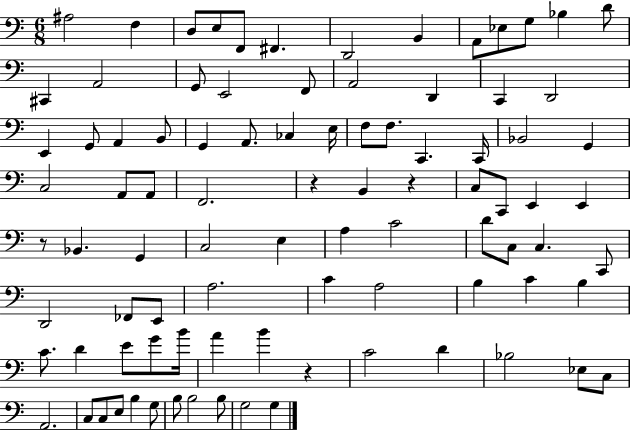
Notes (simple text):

A#3/h F3/q D3/e E3/e F2/e F#2/q. D2/h B2/q A2/e Eb3/e G3/e Bb3/q D4/e C#2/q A2/h G2/e E2/h F2/e A2/h D2/q C2/q D2/h E2/q G2/e A2/q B2/e G2/q A2/e. Cb3/q E3/s F3/e F3/e. C2/q. C2/s Bb2/h G2/q C3/h A2/e A2/e F2/h. R/q B2/q R/q C3/e C2/e E2/q E2/q R/e Bb2/q. G2/q C3/h E3/q A3/q C4/h D4/e C3/e C3/q. C2/e D2/h Fb2/e E2/e A3/h. C4/q A3/h B3/q C4/q B3/q C4/e. D4/q E4/e G4/e B4/s A4/q B4/q R/q C4/h D4/q Bb3/h Eb3/e C3/e A2/h. C3/e C3/e E3/e B3/q G3/e B3/e B3/h B3/e G3/h G3/q